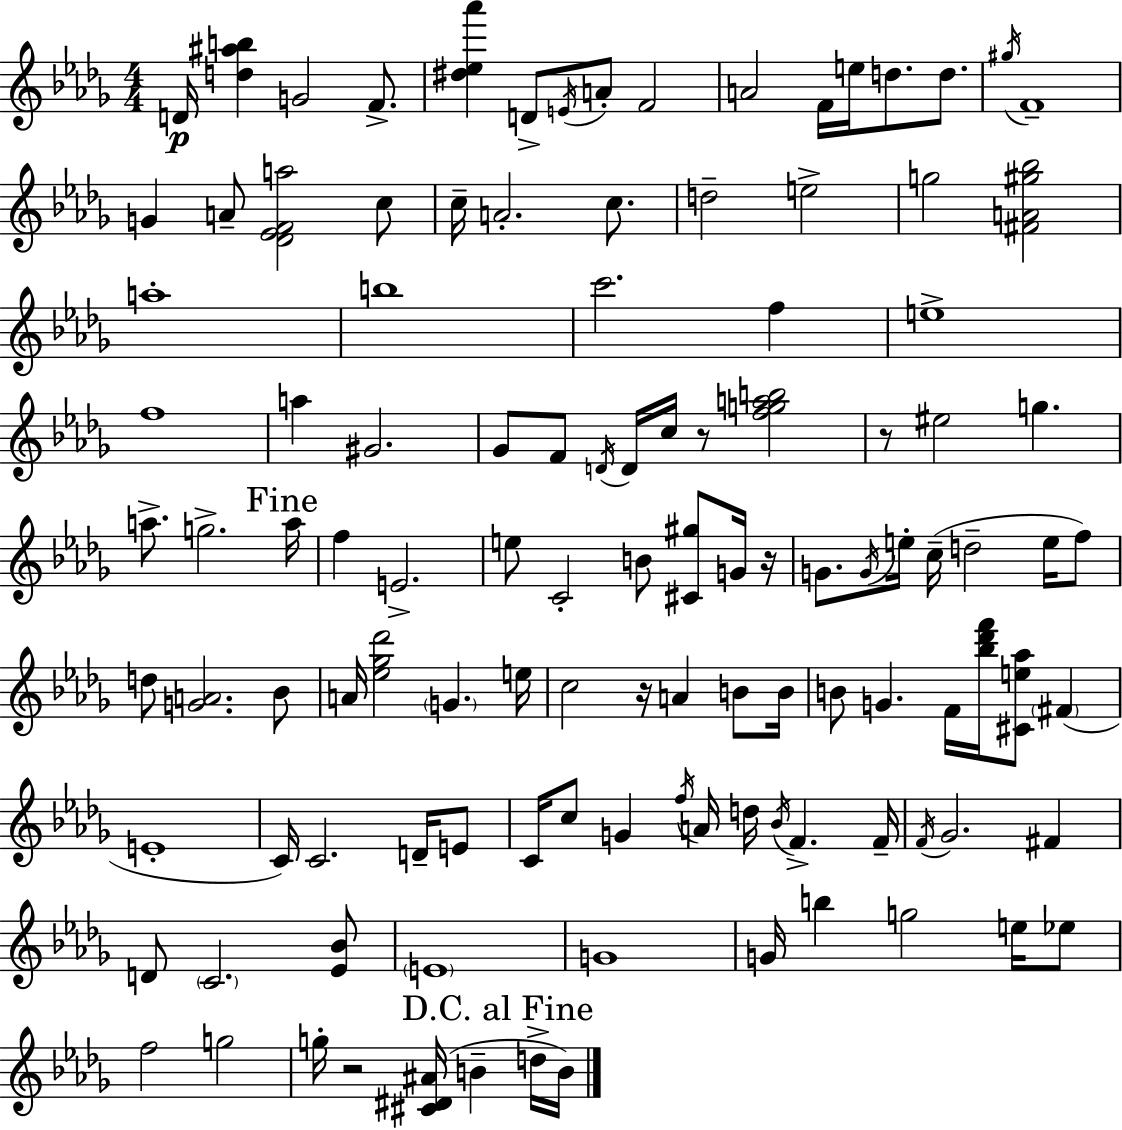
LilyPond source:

{
  \clef treble
  \numericTimeSignature
  \time 4/4
  \key bes \minor
  d'16\p <d'' ais'' b''>4 g'2 f'8.-> | <dis'' ees'' aes'''>4 d'8-> \acciaccatura { e'16 } a'8-. f'2 | a'2 f'16 e''16 d''8. d''8. | \acciaccatura { gis''16 } f'1-- | \break g'4 a'8-- <des' ees' f' a''>2 c''8 | c''16-- a'2.-. c''8. | d''2-- e''2-> | g''2 <fis' a' gis'' bes''>2 | \break a''1-. | b''1 | c'''2. f''4 | e''1-> | \break f''1 | a''4 gis'2. | ges'8 f'8 \acciaccatura { d'16 } d'16 c''16 r8 <f'' g'' a'' b''>2 | r8 eis''2 g''4. | \break a''8.-> g''2.-> a''16 | \once \override Score.RehearsalMark.break-visibility = #begin-of-line-invisible \once \override Score.RehearsalMark.self-alignment-X = #RIGHT \mark "Fine" f''4 e'2.-> | e''8 c'2-. b'8 <cis' gis''>8 g'16 r16 | g'8. \acciaccatura { g'16 } e''16-. c''16--( d''2-- e''16 f''8) | \break d''8 <g' a'>2. bes'8 | a'16 <ees'' ges'' des'''>2 \parenthesize g'4. e''16 | c''2 r16 a'4 b'8 b'16 | b'8 g'4. f'16 <bes'' des''' f'''>16 <cis' e'' aes''>8 \parenthesize fis'4( | \break e'1-. | c'16) c'2. d'16-- e'8 | c'16 c''8 g'4 \acciaccatura { f''16 } a'16 d''16 \acciaccatura { bes'16 } f'4.-> f'16-- | \acciaccatura { f'16 } ges'2. fis'4 | \break d'8 \parenthesize c'2. <ees' bes'>8 | \parenthesize e'1 | g'1 | g'16 b''4 g''2 e''16 ees''8 | \break f''2 g''2 | g''16-. r2 <cis' dis' ais'>16( b'4-- d''16-> b'16) | \once \override Score.RehearsalMark.break-visibility = #begin-of-line-invisible \once \override Score.RehearsalMark.self-alignment-X = #RIGHT \mark "D.C. al Fine" \bar "|."
}